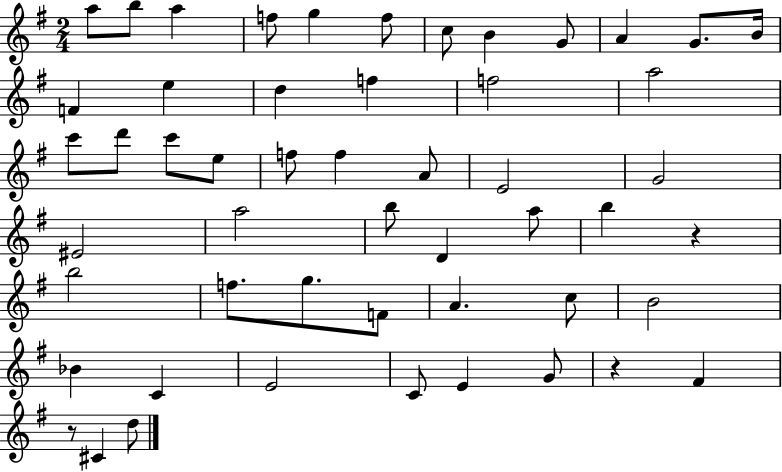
{
  \clef treble
  \numericTimeSignature
  \time 2/4
  \key g \major
  a''8 b''8 a''4 | f''8 g''4 f''8 | c''8 b'4 g'8 | a'4 g'8. b'16 | \break f'4 e''4 | d''4 f''4 | f''2 | a''2 | \break c'''8 d'''8 c'''8 e''8 | f''8 f''4 a'8 | e'2 | g'2 | \break eis'2 | a''2 | b''8 d'4 a''8 | b''4 r4 | \break b''2 | f''8. g''8. f'8 | a'4. c''8 | b'2 | \break bes'4 c'4 | e'2 | c'8 e'4 g'8 | r4 fis'4 | \break r8 cis'4 d''8 | \bar "|."
}